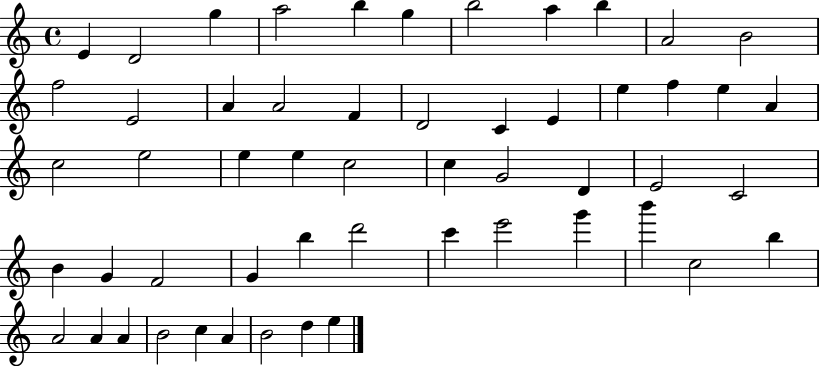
E4/q D4/h G5/q A5/h B5/q G5/q B5/h A5/q B5/q A4/h B4/h F5/h E4/h A4/q A4/h F4/q D4/h C4/q E4/q E5/q F5/q E5/q A4/q C5/h E5/h E5/q E5/q C5/h C5/q G4/h D4/q E4/h C4/h B4/q G4/q F4/h G4/q B5/q D6/h C6/q E6/h G6/q B6/q C5/h B5/q A4/h A4/q A4/q B4/h C5/q A4/q B4/h D5/q E5/q